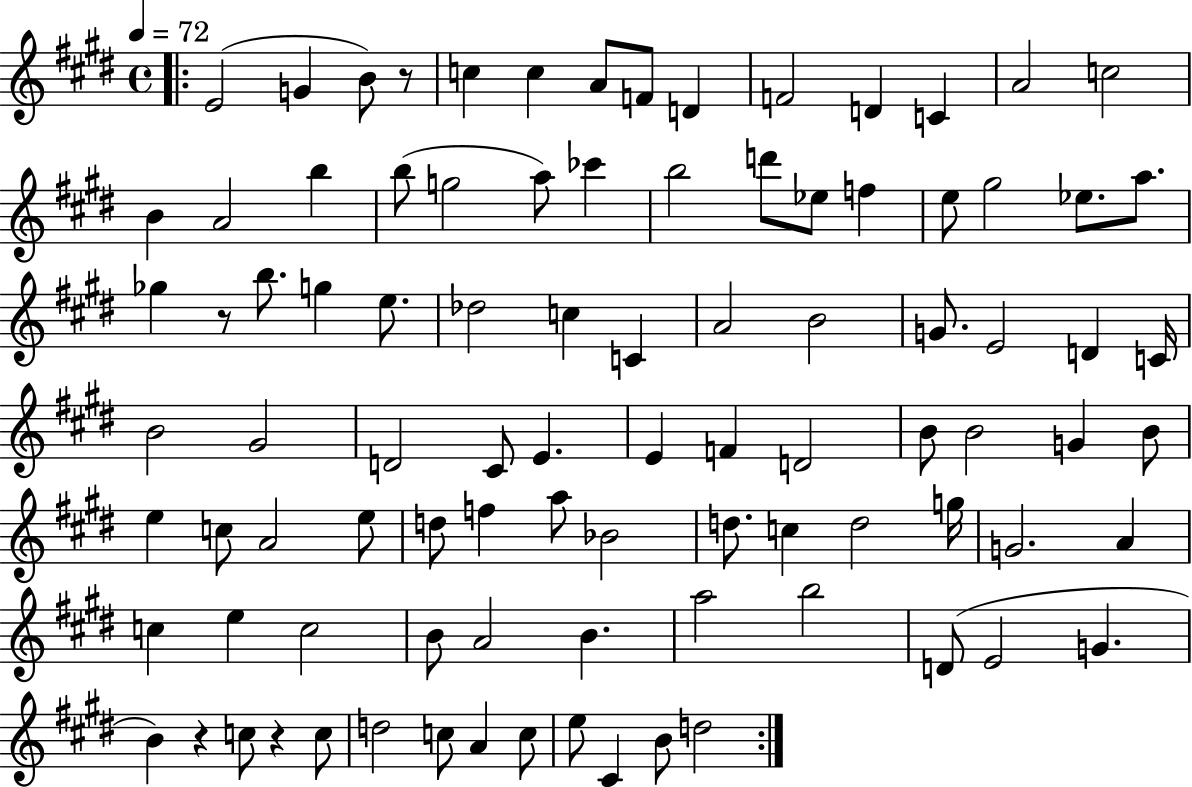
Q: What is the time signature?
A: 4/4